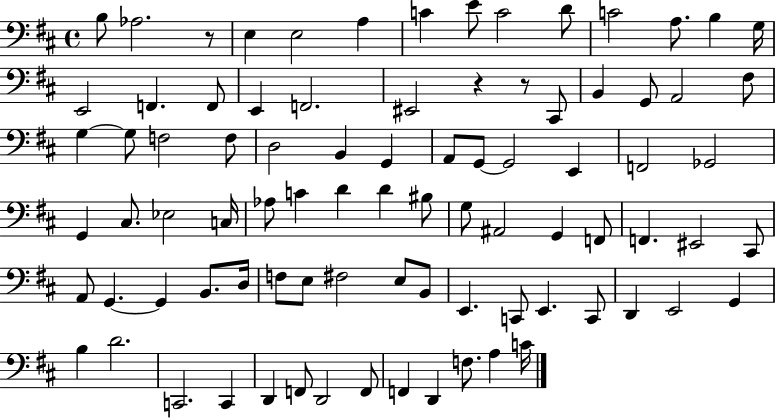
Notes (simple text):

B3/e Ab3/h. R/e E3/q E3/h A3/q C4/q E4/e C4/h D4/e C4/h A3/e. B3/q G3/s E2/h F2/q. F2/e E2/q F2/h. E#2/h R/q R/e C#2/e B2/q G2/e A2/h F#3/e G3/q G3/e F3/h F3/e D3/h B2/q G2/q A2/e G2/e G2/h E2/q F2/h Gb2/h G2/q C#3/e. Eb3/h C3/s Ab3/e C4/q D4/q D4/q B#3/e G3/e A#2/h G2/q F2/e F2/q. E#2/h C#2/e A2/e G2/q. G2/q B2/e. D3/s F3/e E3/e F#3/h E3/e B2/e E2/q. C2/e E2/q. C2/e D2/q E2/h G2/q B3/q D4/h. C2/h. C2/q D2/q F2/e D2/h F2/e F2/q D2/q F3/e. A3/q C4/s